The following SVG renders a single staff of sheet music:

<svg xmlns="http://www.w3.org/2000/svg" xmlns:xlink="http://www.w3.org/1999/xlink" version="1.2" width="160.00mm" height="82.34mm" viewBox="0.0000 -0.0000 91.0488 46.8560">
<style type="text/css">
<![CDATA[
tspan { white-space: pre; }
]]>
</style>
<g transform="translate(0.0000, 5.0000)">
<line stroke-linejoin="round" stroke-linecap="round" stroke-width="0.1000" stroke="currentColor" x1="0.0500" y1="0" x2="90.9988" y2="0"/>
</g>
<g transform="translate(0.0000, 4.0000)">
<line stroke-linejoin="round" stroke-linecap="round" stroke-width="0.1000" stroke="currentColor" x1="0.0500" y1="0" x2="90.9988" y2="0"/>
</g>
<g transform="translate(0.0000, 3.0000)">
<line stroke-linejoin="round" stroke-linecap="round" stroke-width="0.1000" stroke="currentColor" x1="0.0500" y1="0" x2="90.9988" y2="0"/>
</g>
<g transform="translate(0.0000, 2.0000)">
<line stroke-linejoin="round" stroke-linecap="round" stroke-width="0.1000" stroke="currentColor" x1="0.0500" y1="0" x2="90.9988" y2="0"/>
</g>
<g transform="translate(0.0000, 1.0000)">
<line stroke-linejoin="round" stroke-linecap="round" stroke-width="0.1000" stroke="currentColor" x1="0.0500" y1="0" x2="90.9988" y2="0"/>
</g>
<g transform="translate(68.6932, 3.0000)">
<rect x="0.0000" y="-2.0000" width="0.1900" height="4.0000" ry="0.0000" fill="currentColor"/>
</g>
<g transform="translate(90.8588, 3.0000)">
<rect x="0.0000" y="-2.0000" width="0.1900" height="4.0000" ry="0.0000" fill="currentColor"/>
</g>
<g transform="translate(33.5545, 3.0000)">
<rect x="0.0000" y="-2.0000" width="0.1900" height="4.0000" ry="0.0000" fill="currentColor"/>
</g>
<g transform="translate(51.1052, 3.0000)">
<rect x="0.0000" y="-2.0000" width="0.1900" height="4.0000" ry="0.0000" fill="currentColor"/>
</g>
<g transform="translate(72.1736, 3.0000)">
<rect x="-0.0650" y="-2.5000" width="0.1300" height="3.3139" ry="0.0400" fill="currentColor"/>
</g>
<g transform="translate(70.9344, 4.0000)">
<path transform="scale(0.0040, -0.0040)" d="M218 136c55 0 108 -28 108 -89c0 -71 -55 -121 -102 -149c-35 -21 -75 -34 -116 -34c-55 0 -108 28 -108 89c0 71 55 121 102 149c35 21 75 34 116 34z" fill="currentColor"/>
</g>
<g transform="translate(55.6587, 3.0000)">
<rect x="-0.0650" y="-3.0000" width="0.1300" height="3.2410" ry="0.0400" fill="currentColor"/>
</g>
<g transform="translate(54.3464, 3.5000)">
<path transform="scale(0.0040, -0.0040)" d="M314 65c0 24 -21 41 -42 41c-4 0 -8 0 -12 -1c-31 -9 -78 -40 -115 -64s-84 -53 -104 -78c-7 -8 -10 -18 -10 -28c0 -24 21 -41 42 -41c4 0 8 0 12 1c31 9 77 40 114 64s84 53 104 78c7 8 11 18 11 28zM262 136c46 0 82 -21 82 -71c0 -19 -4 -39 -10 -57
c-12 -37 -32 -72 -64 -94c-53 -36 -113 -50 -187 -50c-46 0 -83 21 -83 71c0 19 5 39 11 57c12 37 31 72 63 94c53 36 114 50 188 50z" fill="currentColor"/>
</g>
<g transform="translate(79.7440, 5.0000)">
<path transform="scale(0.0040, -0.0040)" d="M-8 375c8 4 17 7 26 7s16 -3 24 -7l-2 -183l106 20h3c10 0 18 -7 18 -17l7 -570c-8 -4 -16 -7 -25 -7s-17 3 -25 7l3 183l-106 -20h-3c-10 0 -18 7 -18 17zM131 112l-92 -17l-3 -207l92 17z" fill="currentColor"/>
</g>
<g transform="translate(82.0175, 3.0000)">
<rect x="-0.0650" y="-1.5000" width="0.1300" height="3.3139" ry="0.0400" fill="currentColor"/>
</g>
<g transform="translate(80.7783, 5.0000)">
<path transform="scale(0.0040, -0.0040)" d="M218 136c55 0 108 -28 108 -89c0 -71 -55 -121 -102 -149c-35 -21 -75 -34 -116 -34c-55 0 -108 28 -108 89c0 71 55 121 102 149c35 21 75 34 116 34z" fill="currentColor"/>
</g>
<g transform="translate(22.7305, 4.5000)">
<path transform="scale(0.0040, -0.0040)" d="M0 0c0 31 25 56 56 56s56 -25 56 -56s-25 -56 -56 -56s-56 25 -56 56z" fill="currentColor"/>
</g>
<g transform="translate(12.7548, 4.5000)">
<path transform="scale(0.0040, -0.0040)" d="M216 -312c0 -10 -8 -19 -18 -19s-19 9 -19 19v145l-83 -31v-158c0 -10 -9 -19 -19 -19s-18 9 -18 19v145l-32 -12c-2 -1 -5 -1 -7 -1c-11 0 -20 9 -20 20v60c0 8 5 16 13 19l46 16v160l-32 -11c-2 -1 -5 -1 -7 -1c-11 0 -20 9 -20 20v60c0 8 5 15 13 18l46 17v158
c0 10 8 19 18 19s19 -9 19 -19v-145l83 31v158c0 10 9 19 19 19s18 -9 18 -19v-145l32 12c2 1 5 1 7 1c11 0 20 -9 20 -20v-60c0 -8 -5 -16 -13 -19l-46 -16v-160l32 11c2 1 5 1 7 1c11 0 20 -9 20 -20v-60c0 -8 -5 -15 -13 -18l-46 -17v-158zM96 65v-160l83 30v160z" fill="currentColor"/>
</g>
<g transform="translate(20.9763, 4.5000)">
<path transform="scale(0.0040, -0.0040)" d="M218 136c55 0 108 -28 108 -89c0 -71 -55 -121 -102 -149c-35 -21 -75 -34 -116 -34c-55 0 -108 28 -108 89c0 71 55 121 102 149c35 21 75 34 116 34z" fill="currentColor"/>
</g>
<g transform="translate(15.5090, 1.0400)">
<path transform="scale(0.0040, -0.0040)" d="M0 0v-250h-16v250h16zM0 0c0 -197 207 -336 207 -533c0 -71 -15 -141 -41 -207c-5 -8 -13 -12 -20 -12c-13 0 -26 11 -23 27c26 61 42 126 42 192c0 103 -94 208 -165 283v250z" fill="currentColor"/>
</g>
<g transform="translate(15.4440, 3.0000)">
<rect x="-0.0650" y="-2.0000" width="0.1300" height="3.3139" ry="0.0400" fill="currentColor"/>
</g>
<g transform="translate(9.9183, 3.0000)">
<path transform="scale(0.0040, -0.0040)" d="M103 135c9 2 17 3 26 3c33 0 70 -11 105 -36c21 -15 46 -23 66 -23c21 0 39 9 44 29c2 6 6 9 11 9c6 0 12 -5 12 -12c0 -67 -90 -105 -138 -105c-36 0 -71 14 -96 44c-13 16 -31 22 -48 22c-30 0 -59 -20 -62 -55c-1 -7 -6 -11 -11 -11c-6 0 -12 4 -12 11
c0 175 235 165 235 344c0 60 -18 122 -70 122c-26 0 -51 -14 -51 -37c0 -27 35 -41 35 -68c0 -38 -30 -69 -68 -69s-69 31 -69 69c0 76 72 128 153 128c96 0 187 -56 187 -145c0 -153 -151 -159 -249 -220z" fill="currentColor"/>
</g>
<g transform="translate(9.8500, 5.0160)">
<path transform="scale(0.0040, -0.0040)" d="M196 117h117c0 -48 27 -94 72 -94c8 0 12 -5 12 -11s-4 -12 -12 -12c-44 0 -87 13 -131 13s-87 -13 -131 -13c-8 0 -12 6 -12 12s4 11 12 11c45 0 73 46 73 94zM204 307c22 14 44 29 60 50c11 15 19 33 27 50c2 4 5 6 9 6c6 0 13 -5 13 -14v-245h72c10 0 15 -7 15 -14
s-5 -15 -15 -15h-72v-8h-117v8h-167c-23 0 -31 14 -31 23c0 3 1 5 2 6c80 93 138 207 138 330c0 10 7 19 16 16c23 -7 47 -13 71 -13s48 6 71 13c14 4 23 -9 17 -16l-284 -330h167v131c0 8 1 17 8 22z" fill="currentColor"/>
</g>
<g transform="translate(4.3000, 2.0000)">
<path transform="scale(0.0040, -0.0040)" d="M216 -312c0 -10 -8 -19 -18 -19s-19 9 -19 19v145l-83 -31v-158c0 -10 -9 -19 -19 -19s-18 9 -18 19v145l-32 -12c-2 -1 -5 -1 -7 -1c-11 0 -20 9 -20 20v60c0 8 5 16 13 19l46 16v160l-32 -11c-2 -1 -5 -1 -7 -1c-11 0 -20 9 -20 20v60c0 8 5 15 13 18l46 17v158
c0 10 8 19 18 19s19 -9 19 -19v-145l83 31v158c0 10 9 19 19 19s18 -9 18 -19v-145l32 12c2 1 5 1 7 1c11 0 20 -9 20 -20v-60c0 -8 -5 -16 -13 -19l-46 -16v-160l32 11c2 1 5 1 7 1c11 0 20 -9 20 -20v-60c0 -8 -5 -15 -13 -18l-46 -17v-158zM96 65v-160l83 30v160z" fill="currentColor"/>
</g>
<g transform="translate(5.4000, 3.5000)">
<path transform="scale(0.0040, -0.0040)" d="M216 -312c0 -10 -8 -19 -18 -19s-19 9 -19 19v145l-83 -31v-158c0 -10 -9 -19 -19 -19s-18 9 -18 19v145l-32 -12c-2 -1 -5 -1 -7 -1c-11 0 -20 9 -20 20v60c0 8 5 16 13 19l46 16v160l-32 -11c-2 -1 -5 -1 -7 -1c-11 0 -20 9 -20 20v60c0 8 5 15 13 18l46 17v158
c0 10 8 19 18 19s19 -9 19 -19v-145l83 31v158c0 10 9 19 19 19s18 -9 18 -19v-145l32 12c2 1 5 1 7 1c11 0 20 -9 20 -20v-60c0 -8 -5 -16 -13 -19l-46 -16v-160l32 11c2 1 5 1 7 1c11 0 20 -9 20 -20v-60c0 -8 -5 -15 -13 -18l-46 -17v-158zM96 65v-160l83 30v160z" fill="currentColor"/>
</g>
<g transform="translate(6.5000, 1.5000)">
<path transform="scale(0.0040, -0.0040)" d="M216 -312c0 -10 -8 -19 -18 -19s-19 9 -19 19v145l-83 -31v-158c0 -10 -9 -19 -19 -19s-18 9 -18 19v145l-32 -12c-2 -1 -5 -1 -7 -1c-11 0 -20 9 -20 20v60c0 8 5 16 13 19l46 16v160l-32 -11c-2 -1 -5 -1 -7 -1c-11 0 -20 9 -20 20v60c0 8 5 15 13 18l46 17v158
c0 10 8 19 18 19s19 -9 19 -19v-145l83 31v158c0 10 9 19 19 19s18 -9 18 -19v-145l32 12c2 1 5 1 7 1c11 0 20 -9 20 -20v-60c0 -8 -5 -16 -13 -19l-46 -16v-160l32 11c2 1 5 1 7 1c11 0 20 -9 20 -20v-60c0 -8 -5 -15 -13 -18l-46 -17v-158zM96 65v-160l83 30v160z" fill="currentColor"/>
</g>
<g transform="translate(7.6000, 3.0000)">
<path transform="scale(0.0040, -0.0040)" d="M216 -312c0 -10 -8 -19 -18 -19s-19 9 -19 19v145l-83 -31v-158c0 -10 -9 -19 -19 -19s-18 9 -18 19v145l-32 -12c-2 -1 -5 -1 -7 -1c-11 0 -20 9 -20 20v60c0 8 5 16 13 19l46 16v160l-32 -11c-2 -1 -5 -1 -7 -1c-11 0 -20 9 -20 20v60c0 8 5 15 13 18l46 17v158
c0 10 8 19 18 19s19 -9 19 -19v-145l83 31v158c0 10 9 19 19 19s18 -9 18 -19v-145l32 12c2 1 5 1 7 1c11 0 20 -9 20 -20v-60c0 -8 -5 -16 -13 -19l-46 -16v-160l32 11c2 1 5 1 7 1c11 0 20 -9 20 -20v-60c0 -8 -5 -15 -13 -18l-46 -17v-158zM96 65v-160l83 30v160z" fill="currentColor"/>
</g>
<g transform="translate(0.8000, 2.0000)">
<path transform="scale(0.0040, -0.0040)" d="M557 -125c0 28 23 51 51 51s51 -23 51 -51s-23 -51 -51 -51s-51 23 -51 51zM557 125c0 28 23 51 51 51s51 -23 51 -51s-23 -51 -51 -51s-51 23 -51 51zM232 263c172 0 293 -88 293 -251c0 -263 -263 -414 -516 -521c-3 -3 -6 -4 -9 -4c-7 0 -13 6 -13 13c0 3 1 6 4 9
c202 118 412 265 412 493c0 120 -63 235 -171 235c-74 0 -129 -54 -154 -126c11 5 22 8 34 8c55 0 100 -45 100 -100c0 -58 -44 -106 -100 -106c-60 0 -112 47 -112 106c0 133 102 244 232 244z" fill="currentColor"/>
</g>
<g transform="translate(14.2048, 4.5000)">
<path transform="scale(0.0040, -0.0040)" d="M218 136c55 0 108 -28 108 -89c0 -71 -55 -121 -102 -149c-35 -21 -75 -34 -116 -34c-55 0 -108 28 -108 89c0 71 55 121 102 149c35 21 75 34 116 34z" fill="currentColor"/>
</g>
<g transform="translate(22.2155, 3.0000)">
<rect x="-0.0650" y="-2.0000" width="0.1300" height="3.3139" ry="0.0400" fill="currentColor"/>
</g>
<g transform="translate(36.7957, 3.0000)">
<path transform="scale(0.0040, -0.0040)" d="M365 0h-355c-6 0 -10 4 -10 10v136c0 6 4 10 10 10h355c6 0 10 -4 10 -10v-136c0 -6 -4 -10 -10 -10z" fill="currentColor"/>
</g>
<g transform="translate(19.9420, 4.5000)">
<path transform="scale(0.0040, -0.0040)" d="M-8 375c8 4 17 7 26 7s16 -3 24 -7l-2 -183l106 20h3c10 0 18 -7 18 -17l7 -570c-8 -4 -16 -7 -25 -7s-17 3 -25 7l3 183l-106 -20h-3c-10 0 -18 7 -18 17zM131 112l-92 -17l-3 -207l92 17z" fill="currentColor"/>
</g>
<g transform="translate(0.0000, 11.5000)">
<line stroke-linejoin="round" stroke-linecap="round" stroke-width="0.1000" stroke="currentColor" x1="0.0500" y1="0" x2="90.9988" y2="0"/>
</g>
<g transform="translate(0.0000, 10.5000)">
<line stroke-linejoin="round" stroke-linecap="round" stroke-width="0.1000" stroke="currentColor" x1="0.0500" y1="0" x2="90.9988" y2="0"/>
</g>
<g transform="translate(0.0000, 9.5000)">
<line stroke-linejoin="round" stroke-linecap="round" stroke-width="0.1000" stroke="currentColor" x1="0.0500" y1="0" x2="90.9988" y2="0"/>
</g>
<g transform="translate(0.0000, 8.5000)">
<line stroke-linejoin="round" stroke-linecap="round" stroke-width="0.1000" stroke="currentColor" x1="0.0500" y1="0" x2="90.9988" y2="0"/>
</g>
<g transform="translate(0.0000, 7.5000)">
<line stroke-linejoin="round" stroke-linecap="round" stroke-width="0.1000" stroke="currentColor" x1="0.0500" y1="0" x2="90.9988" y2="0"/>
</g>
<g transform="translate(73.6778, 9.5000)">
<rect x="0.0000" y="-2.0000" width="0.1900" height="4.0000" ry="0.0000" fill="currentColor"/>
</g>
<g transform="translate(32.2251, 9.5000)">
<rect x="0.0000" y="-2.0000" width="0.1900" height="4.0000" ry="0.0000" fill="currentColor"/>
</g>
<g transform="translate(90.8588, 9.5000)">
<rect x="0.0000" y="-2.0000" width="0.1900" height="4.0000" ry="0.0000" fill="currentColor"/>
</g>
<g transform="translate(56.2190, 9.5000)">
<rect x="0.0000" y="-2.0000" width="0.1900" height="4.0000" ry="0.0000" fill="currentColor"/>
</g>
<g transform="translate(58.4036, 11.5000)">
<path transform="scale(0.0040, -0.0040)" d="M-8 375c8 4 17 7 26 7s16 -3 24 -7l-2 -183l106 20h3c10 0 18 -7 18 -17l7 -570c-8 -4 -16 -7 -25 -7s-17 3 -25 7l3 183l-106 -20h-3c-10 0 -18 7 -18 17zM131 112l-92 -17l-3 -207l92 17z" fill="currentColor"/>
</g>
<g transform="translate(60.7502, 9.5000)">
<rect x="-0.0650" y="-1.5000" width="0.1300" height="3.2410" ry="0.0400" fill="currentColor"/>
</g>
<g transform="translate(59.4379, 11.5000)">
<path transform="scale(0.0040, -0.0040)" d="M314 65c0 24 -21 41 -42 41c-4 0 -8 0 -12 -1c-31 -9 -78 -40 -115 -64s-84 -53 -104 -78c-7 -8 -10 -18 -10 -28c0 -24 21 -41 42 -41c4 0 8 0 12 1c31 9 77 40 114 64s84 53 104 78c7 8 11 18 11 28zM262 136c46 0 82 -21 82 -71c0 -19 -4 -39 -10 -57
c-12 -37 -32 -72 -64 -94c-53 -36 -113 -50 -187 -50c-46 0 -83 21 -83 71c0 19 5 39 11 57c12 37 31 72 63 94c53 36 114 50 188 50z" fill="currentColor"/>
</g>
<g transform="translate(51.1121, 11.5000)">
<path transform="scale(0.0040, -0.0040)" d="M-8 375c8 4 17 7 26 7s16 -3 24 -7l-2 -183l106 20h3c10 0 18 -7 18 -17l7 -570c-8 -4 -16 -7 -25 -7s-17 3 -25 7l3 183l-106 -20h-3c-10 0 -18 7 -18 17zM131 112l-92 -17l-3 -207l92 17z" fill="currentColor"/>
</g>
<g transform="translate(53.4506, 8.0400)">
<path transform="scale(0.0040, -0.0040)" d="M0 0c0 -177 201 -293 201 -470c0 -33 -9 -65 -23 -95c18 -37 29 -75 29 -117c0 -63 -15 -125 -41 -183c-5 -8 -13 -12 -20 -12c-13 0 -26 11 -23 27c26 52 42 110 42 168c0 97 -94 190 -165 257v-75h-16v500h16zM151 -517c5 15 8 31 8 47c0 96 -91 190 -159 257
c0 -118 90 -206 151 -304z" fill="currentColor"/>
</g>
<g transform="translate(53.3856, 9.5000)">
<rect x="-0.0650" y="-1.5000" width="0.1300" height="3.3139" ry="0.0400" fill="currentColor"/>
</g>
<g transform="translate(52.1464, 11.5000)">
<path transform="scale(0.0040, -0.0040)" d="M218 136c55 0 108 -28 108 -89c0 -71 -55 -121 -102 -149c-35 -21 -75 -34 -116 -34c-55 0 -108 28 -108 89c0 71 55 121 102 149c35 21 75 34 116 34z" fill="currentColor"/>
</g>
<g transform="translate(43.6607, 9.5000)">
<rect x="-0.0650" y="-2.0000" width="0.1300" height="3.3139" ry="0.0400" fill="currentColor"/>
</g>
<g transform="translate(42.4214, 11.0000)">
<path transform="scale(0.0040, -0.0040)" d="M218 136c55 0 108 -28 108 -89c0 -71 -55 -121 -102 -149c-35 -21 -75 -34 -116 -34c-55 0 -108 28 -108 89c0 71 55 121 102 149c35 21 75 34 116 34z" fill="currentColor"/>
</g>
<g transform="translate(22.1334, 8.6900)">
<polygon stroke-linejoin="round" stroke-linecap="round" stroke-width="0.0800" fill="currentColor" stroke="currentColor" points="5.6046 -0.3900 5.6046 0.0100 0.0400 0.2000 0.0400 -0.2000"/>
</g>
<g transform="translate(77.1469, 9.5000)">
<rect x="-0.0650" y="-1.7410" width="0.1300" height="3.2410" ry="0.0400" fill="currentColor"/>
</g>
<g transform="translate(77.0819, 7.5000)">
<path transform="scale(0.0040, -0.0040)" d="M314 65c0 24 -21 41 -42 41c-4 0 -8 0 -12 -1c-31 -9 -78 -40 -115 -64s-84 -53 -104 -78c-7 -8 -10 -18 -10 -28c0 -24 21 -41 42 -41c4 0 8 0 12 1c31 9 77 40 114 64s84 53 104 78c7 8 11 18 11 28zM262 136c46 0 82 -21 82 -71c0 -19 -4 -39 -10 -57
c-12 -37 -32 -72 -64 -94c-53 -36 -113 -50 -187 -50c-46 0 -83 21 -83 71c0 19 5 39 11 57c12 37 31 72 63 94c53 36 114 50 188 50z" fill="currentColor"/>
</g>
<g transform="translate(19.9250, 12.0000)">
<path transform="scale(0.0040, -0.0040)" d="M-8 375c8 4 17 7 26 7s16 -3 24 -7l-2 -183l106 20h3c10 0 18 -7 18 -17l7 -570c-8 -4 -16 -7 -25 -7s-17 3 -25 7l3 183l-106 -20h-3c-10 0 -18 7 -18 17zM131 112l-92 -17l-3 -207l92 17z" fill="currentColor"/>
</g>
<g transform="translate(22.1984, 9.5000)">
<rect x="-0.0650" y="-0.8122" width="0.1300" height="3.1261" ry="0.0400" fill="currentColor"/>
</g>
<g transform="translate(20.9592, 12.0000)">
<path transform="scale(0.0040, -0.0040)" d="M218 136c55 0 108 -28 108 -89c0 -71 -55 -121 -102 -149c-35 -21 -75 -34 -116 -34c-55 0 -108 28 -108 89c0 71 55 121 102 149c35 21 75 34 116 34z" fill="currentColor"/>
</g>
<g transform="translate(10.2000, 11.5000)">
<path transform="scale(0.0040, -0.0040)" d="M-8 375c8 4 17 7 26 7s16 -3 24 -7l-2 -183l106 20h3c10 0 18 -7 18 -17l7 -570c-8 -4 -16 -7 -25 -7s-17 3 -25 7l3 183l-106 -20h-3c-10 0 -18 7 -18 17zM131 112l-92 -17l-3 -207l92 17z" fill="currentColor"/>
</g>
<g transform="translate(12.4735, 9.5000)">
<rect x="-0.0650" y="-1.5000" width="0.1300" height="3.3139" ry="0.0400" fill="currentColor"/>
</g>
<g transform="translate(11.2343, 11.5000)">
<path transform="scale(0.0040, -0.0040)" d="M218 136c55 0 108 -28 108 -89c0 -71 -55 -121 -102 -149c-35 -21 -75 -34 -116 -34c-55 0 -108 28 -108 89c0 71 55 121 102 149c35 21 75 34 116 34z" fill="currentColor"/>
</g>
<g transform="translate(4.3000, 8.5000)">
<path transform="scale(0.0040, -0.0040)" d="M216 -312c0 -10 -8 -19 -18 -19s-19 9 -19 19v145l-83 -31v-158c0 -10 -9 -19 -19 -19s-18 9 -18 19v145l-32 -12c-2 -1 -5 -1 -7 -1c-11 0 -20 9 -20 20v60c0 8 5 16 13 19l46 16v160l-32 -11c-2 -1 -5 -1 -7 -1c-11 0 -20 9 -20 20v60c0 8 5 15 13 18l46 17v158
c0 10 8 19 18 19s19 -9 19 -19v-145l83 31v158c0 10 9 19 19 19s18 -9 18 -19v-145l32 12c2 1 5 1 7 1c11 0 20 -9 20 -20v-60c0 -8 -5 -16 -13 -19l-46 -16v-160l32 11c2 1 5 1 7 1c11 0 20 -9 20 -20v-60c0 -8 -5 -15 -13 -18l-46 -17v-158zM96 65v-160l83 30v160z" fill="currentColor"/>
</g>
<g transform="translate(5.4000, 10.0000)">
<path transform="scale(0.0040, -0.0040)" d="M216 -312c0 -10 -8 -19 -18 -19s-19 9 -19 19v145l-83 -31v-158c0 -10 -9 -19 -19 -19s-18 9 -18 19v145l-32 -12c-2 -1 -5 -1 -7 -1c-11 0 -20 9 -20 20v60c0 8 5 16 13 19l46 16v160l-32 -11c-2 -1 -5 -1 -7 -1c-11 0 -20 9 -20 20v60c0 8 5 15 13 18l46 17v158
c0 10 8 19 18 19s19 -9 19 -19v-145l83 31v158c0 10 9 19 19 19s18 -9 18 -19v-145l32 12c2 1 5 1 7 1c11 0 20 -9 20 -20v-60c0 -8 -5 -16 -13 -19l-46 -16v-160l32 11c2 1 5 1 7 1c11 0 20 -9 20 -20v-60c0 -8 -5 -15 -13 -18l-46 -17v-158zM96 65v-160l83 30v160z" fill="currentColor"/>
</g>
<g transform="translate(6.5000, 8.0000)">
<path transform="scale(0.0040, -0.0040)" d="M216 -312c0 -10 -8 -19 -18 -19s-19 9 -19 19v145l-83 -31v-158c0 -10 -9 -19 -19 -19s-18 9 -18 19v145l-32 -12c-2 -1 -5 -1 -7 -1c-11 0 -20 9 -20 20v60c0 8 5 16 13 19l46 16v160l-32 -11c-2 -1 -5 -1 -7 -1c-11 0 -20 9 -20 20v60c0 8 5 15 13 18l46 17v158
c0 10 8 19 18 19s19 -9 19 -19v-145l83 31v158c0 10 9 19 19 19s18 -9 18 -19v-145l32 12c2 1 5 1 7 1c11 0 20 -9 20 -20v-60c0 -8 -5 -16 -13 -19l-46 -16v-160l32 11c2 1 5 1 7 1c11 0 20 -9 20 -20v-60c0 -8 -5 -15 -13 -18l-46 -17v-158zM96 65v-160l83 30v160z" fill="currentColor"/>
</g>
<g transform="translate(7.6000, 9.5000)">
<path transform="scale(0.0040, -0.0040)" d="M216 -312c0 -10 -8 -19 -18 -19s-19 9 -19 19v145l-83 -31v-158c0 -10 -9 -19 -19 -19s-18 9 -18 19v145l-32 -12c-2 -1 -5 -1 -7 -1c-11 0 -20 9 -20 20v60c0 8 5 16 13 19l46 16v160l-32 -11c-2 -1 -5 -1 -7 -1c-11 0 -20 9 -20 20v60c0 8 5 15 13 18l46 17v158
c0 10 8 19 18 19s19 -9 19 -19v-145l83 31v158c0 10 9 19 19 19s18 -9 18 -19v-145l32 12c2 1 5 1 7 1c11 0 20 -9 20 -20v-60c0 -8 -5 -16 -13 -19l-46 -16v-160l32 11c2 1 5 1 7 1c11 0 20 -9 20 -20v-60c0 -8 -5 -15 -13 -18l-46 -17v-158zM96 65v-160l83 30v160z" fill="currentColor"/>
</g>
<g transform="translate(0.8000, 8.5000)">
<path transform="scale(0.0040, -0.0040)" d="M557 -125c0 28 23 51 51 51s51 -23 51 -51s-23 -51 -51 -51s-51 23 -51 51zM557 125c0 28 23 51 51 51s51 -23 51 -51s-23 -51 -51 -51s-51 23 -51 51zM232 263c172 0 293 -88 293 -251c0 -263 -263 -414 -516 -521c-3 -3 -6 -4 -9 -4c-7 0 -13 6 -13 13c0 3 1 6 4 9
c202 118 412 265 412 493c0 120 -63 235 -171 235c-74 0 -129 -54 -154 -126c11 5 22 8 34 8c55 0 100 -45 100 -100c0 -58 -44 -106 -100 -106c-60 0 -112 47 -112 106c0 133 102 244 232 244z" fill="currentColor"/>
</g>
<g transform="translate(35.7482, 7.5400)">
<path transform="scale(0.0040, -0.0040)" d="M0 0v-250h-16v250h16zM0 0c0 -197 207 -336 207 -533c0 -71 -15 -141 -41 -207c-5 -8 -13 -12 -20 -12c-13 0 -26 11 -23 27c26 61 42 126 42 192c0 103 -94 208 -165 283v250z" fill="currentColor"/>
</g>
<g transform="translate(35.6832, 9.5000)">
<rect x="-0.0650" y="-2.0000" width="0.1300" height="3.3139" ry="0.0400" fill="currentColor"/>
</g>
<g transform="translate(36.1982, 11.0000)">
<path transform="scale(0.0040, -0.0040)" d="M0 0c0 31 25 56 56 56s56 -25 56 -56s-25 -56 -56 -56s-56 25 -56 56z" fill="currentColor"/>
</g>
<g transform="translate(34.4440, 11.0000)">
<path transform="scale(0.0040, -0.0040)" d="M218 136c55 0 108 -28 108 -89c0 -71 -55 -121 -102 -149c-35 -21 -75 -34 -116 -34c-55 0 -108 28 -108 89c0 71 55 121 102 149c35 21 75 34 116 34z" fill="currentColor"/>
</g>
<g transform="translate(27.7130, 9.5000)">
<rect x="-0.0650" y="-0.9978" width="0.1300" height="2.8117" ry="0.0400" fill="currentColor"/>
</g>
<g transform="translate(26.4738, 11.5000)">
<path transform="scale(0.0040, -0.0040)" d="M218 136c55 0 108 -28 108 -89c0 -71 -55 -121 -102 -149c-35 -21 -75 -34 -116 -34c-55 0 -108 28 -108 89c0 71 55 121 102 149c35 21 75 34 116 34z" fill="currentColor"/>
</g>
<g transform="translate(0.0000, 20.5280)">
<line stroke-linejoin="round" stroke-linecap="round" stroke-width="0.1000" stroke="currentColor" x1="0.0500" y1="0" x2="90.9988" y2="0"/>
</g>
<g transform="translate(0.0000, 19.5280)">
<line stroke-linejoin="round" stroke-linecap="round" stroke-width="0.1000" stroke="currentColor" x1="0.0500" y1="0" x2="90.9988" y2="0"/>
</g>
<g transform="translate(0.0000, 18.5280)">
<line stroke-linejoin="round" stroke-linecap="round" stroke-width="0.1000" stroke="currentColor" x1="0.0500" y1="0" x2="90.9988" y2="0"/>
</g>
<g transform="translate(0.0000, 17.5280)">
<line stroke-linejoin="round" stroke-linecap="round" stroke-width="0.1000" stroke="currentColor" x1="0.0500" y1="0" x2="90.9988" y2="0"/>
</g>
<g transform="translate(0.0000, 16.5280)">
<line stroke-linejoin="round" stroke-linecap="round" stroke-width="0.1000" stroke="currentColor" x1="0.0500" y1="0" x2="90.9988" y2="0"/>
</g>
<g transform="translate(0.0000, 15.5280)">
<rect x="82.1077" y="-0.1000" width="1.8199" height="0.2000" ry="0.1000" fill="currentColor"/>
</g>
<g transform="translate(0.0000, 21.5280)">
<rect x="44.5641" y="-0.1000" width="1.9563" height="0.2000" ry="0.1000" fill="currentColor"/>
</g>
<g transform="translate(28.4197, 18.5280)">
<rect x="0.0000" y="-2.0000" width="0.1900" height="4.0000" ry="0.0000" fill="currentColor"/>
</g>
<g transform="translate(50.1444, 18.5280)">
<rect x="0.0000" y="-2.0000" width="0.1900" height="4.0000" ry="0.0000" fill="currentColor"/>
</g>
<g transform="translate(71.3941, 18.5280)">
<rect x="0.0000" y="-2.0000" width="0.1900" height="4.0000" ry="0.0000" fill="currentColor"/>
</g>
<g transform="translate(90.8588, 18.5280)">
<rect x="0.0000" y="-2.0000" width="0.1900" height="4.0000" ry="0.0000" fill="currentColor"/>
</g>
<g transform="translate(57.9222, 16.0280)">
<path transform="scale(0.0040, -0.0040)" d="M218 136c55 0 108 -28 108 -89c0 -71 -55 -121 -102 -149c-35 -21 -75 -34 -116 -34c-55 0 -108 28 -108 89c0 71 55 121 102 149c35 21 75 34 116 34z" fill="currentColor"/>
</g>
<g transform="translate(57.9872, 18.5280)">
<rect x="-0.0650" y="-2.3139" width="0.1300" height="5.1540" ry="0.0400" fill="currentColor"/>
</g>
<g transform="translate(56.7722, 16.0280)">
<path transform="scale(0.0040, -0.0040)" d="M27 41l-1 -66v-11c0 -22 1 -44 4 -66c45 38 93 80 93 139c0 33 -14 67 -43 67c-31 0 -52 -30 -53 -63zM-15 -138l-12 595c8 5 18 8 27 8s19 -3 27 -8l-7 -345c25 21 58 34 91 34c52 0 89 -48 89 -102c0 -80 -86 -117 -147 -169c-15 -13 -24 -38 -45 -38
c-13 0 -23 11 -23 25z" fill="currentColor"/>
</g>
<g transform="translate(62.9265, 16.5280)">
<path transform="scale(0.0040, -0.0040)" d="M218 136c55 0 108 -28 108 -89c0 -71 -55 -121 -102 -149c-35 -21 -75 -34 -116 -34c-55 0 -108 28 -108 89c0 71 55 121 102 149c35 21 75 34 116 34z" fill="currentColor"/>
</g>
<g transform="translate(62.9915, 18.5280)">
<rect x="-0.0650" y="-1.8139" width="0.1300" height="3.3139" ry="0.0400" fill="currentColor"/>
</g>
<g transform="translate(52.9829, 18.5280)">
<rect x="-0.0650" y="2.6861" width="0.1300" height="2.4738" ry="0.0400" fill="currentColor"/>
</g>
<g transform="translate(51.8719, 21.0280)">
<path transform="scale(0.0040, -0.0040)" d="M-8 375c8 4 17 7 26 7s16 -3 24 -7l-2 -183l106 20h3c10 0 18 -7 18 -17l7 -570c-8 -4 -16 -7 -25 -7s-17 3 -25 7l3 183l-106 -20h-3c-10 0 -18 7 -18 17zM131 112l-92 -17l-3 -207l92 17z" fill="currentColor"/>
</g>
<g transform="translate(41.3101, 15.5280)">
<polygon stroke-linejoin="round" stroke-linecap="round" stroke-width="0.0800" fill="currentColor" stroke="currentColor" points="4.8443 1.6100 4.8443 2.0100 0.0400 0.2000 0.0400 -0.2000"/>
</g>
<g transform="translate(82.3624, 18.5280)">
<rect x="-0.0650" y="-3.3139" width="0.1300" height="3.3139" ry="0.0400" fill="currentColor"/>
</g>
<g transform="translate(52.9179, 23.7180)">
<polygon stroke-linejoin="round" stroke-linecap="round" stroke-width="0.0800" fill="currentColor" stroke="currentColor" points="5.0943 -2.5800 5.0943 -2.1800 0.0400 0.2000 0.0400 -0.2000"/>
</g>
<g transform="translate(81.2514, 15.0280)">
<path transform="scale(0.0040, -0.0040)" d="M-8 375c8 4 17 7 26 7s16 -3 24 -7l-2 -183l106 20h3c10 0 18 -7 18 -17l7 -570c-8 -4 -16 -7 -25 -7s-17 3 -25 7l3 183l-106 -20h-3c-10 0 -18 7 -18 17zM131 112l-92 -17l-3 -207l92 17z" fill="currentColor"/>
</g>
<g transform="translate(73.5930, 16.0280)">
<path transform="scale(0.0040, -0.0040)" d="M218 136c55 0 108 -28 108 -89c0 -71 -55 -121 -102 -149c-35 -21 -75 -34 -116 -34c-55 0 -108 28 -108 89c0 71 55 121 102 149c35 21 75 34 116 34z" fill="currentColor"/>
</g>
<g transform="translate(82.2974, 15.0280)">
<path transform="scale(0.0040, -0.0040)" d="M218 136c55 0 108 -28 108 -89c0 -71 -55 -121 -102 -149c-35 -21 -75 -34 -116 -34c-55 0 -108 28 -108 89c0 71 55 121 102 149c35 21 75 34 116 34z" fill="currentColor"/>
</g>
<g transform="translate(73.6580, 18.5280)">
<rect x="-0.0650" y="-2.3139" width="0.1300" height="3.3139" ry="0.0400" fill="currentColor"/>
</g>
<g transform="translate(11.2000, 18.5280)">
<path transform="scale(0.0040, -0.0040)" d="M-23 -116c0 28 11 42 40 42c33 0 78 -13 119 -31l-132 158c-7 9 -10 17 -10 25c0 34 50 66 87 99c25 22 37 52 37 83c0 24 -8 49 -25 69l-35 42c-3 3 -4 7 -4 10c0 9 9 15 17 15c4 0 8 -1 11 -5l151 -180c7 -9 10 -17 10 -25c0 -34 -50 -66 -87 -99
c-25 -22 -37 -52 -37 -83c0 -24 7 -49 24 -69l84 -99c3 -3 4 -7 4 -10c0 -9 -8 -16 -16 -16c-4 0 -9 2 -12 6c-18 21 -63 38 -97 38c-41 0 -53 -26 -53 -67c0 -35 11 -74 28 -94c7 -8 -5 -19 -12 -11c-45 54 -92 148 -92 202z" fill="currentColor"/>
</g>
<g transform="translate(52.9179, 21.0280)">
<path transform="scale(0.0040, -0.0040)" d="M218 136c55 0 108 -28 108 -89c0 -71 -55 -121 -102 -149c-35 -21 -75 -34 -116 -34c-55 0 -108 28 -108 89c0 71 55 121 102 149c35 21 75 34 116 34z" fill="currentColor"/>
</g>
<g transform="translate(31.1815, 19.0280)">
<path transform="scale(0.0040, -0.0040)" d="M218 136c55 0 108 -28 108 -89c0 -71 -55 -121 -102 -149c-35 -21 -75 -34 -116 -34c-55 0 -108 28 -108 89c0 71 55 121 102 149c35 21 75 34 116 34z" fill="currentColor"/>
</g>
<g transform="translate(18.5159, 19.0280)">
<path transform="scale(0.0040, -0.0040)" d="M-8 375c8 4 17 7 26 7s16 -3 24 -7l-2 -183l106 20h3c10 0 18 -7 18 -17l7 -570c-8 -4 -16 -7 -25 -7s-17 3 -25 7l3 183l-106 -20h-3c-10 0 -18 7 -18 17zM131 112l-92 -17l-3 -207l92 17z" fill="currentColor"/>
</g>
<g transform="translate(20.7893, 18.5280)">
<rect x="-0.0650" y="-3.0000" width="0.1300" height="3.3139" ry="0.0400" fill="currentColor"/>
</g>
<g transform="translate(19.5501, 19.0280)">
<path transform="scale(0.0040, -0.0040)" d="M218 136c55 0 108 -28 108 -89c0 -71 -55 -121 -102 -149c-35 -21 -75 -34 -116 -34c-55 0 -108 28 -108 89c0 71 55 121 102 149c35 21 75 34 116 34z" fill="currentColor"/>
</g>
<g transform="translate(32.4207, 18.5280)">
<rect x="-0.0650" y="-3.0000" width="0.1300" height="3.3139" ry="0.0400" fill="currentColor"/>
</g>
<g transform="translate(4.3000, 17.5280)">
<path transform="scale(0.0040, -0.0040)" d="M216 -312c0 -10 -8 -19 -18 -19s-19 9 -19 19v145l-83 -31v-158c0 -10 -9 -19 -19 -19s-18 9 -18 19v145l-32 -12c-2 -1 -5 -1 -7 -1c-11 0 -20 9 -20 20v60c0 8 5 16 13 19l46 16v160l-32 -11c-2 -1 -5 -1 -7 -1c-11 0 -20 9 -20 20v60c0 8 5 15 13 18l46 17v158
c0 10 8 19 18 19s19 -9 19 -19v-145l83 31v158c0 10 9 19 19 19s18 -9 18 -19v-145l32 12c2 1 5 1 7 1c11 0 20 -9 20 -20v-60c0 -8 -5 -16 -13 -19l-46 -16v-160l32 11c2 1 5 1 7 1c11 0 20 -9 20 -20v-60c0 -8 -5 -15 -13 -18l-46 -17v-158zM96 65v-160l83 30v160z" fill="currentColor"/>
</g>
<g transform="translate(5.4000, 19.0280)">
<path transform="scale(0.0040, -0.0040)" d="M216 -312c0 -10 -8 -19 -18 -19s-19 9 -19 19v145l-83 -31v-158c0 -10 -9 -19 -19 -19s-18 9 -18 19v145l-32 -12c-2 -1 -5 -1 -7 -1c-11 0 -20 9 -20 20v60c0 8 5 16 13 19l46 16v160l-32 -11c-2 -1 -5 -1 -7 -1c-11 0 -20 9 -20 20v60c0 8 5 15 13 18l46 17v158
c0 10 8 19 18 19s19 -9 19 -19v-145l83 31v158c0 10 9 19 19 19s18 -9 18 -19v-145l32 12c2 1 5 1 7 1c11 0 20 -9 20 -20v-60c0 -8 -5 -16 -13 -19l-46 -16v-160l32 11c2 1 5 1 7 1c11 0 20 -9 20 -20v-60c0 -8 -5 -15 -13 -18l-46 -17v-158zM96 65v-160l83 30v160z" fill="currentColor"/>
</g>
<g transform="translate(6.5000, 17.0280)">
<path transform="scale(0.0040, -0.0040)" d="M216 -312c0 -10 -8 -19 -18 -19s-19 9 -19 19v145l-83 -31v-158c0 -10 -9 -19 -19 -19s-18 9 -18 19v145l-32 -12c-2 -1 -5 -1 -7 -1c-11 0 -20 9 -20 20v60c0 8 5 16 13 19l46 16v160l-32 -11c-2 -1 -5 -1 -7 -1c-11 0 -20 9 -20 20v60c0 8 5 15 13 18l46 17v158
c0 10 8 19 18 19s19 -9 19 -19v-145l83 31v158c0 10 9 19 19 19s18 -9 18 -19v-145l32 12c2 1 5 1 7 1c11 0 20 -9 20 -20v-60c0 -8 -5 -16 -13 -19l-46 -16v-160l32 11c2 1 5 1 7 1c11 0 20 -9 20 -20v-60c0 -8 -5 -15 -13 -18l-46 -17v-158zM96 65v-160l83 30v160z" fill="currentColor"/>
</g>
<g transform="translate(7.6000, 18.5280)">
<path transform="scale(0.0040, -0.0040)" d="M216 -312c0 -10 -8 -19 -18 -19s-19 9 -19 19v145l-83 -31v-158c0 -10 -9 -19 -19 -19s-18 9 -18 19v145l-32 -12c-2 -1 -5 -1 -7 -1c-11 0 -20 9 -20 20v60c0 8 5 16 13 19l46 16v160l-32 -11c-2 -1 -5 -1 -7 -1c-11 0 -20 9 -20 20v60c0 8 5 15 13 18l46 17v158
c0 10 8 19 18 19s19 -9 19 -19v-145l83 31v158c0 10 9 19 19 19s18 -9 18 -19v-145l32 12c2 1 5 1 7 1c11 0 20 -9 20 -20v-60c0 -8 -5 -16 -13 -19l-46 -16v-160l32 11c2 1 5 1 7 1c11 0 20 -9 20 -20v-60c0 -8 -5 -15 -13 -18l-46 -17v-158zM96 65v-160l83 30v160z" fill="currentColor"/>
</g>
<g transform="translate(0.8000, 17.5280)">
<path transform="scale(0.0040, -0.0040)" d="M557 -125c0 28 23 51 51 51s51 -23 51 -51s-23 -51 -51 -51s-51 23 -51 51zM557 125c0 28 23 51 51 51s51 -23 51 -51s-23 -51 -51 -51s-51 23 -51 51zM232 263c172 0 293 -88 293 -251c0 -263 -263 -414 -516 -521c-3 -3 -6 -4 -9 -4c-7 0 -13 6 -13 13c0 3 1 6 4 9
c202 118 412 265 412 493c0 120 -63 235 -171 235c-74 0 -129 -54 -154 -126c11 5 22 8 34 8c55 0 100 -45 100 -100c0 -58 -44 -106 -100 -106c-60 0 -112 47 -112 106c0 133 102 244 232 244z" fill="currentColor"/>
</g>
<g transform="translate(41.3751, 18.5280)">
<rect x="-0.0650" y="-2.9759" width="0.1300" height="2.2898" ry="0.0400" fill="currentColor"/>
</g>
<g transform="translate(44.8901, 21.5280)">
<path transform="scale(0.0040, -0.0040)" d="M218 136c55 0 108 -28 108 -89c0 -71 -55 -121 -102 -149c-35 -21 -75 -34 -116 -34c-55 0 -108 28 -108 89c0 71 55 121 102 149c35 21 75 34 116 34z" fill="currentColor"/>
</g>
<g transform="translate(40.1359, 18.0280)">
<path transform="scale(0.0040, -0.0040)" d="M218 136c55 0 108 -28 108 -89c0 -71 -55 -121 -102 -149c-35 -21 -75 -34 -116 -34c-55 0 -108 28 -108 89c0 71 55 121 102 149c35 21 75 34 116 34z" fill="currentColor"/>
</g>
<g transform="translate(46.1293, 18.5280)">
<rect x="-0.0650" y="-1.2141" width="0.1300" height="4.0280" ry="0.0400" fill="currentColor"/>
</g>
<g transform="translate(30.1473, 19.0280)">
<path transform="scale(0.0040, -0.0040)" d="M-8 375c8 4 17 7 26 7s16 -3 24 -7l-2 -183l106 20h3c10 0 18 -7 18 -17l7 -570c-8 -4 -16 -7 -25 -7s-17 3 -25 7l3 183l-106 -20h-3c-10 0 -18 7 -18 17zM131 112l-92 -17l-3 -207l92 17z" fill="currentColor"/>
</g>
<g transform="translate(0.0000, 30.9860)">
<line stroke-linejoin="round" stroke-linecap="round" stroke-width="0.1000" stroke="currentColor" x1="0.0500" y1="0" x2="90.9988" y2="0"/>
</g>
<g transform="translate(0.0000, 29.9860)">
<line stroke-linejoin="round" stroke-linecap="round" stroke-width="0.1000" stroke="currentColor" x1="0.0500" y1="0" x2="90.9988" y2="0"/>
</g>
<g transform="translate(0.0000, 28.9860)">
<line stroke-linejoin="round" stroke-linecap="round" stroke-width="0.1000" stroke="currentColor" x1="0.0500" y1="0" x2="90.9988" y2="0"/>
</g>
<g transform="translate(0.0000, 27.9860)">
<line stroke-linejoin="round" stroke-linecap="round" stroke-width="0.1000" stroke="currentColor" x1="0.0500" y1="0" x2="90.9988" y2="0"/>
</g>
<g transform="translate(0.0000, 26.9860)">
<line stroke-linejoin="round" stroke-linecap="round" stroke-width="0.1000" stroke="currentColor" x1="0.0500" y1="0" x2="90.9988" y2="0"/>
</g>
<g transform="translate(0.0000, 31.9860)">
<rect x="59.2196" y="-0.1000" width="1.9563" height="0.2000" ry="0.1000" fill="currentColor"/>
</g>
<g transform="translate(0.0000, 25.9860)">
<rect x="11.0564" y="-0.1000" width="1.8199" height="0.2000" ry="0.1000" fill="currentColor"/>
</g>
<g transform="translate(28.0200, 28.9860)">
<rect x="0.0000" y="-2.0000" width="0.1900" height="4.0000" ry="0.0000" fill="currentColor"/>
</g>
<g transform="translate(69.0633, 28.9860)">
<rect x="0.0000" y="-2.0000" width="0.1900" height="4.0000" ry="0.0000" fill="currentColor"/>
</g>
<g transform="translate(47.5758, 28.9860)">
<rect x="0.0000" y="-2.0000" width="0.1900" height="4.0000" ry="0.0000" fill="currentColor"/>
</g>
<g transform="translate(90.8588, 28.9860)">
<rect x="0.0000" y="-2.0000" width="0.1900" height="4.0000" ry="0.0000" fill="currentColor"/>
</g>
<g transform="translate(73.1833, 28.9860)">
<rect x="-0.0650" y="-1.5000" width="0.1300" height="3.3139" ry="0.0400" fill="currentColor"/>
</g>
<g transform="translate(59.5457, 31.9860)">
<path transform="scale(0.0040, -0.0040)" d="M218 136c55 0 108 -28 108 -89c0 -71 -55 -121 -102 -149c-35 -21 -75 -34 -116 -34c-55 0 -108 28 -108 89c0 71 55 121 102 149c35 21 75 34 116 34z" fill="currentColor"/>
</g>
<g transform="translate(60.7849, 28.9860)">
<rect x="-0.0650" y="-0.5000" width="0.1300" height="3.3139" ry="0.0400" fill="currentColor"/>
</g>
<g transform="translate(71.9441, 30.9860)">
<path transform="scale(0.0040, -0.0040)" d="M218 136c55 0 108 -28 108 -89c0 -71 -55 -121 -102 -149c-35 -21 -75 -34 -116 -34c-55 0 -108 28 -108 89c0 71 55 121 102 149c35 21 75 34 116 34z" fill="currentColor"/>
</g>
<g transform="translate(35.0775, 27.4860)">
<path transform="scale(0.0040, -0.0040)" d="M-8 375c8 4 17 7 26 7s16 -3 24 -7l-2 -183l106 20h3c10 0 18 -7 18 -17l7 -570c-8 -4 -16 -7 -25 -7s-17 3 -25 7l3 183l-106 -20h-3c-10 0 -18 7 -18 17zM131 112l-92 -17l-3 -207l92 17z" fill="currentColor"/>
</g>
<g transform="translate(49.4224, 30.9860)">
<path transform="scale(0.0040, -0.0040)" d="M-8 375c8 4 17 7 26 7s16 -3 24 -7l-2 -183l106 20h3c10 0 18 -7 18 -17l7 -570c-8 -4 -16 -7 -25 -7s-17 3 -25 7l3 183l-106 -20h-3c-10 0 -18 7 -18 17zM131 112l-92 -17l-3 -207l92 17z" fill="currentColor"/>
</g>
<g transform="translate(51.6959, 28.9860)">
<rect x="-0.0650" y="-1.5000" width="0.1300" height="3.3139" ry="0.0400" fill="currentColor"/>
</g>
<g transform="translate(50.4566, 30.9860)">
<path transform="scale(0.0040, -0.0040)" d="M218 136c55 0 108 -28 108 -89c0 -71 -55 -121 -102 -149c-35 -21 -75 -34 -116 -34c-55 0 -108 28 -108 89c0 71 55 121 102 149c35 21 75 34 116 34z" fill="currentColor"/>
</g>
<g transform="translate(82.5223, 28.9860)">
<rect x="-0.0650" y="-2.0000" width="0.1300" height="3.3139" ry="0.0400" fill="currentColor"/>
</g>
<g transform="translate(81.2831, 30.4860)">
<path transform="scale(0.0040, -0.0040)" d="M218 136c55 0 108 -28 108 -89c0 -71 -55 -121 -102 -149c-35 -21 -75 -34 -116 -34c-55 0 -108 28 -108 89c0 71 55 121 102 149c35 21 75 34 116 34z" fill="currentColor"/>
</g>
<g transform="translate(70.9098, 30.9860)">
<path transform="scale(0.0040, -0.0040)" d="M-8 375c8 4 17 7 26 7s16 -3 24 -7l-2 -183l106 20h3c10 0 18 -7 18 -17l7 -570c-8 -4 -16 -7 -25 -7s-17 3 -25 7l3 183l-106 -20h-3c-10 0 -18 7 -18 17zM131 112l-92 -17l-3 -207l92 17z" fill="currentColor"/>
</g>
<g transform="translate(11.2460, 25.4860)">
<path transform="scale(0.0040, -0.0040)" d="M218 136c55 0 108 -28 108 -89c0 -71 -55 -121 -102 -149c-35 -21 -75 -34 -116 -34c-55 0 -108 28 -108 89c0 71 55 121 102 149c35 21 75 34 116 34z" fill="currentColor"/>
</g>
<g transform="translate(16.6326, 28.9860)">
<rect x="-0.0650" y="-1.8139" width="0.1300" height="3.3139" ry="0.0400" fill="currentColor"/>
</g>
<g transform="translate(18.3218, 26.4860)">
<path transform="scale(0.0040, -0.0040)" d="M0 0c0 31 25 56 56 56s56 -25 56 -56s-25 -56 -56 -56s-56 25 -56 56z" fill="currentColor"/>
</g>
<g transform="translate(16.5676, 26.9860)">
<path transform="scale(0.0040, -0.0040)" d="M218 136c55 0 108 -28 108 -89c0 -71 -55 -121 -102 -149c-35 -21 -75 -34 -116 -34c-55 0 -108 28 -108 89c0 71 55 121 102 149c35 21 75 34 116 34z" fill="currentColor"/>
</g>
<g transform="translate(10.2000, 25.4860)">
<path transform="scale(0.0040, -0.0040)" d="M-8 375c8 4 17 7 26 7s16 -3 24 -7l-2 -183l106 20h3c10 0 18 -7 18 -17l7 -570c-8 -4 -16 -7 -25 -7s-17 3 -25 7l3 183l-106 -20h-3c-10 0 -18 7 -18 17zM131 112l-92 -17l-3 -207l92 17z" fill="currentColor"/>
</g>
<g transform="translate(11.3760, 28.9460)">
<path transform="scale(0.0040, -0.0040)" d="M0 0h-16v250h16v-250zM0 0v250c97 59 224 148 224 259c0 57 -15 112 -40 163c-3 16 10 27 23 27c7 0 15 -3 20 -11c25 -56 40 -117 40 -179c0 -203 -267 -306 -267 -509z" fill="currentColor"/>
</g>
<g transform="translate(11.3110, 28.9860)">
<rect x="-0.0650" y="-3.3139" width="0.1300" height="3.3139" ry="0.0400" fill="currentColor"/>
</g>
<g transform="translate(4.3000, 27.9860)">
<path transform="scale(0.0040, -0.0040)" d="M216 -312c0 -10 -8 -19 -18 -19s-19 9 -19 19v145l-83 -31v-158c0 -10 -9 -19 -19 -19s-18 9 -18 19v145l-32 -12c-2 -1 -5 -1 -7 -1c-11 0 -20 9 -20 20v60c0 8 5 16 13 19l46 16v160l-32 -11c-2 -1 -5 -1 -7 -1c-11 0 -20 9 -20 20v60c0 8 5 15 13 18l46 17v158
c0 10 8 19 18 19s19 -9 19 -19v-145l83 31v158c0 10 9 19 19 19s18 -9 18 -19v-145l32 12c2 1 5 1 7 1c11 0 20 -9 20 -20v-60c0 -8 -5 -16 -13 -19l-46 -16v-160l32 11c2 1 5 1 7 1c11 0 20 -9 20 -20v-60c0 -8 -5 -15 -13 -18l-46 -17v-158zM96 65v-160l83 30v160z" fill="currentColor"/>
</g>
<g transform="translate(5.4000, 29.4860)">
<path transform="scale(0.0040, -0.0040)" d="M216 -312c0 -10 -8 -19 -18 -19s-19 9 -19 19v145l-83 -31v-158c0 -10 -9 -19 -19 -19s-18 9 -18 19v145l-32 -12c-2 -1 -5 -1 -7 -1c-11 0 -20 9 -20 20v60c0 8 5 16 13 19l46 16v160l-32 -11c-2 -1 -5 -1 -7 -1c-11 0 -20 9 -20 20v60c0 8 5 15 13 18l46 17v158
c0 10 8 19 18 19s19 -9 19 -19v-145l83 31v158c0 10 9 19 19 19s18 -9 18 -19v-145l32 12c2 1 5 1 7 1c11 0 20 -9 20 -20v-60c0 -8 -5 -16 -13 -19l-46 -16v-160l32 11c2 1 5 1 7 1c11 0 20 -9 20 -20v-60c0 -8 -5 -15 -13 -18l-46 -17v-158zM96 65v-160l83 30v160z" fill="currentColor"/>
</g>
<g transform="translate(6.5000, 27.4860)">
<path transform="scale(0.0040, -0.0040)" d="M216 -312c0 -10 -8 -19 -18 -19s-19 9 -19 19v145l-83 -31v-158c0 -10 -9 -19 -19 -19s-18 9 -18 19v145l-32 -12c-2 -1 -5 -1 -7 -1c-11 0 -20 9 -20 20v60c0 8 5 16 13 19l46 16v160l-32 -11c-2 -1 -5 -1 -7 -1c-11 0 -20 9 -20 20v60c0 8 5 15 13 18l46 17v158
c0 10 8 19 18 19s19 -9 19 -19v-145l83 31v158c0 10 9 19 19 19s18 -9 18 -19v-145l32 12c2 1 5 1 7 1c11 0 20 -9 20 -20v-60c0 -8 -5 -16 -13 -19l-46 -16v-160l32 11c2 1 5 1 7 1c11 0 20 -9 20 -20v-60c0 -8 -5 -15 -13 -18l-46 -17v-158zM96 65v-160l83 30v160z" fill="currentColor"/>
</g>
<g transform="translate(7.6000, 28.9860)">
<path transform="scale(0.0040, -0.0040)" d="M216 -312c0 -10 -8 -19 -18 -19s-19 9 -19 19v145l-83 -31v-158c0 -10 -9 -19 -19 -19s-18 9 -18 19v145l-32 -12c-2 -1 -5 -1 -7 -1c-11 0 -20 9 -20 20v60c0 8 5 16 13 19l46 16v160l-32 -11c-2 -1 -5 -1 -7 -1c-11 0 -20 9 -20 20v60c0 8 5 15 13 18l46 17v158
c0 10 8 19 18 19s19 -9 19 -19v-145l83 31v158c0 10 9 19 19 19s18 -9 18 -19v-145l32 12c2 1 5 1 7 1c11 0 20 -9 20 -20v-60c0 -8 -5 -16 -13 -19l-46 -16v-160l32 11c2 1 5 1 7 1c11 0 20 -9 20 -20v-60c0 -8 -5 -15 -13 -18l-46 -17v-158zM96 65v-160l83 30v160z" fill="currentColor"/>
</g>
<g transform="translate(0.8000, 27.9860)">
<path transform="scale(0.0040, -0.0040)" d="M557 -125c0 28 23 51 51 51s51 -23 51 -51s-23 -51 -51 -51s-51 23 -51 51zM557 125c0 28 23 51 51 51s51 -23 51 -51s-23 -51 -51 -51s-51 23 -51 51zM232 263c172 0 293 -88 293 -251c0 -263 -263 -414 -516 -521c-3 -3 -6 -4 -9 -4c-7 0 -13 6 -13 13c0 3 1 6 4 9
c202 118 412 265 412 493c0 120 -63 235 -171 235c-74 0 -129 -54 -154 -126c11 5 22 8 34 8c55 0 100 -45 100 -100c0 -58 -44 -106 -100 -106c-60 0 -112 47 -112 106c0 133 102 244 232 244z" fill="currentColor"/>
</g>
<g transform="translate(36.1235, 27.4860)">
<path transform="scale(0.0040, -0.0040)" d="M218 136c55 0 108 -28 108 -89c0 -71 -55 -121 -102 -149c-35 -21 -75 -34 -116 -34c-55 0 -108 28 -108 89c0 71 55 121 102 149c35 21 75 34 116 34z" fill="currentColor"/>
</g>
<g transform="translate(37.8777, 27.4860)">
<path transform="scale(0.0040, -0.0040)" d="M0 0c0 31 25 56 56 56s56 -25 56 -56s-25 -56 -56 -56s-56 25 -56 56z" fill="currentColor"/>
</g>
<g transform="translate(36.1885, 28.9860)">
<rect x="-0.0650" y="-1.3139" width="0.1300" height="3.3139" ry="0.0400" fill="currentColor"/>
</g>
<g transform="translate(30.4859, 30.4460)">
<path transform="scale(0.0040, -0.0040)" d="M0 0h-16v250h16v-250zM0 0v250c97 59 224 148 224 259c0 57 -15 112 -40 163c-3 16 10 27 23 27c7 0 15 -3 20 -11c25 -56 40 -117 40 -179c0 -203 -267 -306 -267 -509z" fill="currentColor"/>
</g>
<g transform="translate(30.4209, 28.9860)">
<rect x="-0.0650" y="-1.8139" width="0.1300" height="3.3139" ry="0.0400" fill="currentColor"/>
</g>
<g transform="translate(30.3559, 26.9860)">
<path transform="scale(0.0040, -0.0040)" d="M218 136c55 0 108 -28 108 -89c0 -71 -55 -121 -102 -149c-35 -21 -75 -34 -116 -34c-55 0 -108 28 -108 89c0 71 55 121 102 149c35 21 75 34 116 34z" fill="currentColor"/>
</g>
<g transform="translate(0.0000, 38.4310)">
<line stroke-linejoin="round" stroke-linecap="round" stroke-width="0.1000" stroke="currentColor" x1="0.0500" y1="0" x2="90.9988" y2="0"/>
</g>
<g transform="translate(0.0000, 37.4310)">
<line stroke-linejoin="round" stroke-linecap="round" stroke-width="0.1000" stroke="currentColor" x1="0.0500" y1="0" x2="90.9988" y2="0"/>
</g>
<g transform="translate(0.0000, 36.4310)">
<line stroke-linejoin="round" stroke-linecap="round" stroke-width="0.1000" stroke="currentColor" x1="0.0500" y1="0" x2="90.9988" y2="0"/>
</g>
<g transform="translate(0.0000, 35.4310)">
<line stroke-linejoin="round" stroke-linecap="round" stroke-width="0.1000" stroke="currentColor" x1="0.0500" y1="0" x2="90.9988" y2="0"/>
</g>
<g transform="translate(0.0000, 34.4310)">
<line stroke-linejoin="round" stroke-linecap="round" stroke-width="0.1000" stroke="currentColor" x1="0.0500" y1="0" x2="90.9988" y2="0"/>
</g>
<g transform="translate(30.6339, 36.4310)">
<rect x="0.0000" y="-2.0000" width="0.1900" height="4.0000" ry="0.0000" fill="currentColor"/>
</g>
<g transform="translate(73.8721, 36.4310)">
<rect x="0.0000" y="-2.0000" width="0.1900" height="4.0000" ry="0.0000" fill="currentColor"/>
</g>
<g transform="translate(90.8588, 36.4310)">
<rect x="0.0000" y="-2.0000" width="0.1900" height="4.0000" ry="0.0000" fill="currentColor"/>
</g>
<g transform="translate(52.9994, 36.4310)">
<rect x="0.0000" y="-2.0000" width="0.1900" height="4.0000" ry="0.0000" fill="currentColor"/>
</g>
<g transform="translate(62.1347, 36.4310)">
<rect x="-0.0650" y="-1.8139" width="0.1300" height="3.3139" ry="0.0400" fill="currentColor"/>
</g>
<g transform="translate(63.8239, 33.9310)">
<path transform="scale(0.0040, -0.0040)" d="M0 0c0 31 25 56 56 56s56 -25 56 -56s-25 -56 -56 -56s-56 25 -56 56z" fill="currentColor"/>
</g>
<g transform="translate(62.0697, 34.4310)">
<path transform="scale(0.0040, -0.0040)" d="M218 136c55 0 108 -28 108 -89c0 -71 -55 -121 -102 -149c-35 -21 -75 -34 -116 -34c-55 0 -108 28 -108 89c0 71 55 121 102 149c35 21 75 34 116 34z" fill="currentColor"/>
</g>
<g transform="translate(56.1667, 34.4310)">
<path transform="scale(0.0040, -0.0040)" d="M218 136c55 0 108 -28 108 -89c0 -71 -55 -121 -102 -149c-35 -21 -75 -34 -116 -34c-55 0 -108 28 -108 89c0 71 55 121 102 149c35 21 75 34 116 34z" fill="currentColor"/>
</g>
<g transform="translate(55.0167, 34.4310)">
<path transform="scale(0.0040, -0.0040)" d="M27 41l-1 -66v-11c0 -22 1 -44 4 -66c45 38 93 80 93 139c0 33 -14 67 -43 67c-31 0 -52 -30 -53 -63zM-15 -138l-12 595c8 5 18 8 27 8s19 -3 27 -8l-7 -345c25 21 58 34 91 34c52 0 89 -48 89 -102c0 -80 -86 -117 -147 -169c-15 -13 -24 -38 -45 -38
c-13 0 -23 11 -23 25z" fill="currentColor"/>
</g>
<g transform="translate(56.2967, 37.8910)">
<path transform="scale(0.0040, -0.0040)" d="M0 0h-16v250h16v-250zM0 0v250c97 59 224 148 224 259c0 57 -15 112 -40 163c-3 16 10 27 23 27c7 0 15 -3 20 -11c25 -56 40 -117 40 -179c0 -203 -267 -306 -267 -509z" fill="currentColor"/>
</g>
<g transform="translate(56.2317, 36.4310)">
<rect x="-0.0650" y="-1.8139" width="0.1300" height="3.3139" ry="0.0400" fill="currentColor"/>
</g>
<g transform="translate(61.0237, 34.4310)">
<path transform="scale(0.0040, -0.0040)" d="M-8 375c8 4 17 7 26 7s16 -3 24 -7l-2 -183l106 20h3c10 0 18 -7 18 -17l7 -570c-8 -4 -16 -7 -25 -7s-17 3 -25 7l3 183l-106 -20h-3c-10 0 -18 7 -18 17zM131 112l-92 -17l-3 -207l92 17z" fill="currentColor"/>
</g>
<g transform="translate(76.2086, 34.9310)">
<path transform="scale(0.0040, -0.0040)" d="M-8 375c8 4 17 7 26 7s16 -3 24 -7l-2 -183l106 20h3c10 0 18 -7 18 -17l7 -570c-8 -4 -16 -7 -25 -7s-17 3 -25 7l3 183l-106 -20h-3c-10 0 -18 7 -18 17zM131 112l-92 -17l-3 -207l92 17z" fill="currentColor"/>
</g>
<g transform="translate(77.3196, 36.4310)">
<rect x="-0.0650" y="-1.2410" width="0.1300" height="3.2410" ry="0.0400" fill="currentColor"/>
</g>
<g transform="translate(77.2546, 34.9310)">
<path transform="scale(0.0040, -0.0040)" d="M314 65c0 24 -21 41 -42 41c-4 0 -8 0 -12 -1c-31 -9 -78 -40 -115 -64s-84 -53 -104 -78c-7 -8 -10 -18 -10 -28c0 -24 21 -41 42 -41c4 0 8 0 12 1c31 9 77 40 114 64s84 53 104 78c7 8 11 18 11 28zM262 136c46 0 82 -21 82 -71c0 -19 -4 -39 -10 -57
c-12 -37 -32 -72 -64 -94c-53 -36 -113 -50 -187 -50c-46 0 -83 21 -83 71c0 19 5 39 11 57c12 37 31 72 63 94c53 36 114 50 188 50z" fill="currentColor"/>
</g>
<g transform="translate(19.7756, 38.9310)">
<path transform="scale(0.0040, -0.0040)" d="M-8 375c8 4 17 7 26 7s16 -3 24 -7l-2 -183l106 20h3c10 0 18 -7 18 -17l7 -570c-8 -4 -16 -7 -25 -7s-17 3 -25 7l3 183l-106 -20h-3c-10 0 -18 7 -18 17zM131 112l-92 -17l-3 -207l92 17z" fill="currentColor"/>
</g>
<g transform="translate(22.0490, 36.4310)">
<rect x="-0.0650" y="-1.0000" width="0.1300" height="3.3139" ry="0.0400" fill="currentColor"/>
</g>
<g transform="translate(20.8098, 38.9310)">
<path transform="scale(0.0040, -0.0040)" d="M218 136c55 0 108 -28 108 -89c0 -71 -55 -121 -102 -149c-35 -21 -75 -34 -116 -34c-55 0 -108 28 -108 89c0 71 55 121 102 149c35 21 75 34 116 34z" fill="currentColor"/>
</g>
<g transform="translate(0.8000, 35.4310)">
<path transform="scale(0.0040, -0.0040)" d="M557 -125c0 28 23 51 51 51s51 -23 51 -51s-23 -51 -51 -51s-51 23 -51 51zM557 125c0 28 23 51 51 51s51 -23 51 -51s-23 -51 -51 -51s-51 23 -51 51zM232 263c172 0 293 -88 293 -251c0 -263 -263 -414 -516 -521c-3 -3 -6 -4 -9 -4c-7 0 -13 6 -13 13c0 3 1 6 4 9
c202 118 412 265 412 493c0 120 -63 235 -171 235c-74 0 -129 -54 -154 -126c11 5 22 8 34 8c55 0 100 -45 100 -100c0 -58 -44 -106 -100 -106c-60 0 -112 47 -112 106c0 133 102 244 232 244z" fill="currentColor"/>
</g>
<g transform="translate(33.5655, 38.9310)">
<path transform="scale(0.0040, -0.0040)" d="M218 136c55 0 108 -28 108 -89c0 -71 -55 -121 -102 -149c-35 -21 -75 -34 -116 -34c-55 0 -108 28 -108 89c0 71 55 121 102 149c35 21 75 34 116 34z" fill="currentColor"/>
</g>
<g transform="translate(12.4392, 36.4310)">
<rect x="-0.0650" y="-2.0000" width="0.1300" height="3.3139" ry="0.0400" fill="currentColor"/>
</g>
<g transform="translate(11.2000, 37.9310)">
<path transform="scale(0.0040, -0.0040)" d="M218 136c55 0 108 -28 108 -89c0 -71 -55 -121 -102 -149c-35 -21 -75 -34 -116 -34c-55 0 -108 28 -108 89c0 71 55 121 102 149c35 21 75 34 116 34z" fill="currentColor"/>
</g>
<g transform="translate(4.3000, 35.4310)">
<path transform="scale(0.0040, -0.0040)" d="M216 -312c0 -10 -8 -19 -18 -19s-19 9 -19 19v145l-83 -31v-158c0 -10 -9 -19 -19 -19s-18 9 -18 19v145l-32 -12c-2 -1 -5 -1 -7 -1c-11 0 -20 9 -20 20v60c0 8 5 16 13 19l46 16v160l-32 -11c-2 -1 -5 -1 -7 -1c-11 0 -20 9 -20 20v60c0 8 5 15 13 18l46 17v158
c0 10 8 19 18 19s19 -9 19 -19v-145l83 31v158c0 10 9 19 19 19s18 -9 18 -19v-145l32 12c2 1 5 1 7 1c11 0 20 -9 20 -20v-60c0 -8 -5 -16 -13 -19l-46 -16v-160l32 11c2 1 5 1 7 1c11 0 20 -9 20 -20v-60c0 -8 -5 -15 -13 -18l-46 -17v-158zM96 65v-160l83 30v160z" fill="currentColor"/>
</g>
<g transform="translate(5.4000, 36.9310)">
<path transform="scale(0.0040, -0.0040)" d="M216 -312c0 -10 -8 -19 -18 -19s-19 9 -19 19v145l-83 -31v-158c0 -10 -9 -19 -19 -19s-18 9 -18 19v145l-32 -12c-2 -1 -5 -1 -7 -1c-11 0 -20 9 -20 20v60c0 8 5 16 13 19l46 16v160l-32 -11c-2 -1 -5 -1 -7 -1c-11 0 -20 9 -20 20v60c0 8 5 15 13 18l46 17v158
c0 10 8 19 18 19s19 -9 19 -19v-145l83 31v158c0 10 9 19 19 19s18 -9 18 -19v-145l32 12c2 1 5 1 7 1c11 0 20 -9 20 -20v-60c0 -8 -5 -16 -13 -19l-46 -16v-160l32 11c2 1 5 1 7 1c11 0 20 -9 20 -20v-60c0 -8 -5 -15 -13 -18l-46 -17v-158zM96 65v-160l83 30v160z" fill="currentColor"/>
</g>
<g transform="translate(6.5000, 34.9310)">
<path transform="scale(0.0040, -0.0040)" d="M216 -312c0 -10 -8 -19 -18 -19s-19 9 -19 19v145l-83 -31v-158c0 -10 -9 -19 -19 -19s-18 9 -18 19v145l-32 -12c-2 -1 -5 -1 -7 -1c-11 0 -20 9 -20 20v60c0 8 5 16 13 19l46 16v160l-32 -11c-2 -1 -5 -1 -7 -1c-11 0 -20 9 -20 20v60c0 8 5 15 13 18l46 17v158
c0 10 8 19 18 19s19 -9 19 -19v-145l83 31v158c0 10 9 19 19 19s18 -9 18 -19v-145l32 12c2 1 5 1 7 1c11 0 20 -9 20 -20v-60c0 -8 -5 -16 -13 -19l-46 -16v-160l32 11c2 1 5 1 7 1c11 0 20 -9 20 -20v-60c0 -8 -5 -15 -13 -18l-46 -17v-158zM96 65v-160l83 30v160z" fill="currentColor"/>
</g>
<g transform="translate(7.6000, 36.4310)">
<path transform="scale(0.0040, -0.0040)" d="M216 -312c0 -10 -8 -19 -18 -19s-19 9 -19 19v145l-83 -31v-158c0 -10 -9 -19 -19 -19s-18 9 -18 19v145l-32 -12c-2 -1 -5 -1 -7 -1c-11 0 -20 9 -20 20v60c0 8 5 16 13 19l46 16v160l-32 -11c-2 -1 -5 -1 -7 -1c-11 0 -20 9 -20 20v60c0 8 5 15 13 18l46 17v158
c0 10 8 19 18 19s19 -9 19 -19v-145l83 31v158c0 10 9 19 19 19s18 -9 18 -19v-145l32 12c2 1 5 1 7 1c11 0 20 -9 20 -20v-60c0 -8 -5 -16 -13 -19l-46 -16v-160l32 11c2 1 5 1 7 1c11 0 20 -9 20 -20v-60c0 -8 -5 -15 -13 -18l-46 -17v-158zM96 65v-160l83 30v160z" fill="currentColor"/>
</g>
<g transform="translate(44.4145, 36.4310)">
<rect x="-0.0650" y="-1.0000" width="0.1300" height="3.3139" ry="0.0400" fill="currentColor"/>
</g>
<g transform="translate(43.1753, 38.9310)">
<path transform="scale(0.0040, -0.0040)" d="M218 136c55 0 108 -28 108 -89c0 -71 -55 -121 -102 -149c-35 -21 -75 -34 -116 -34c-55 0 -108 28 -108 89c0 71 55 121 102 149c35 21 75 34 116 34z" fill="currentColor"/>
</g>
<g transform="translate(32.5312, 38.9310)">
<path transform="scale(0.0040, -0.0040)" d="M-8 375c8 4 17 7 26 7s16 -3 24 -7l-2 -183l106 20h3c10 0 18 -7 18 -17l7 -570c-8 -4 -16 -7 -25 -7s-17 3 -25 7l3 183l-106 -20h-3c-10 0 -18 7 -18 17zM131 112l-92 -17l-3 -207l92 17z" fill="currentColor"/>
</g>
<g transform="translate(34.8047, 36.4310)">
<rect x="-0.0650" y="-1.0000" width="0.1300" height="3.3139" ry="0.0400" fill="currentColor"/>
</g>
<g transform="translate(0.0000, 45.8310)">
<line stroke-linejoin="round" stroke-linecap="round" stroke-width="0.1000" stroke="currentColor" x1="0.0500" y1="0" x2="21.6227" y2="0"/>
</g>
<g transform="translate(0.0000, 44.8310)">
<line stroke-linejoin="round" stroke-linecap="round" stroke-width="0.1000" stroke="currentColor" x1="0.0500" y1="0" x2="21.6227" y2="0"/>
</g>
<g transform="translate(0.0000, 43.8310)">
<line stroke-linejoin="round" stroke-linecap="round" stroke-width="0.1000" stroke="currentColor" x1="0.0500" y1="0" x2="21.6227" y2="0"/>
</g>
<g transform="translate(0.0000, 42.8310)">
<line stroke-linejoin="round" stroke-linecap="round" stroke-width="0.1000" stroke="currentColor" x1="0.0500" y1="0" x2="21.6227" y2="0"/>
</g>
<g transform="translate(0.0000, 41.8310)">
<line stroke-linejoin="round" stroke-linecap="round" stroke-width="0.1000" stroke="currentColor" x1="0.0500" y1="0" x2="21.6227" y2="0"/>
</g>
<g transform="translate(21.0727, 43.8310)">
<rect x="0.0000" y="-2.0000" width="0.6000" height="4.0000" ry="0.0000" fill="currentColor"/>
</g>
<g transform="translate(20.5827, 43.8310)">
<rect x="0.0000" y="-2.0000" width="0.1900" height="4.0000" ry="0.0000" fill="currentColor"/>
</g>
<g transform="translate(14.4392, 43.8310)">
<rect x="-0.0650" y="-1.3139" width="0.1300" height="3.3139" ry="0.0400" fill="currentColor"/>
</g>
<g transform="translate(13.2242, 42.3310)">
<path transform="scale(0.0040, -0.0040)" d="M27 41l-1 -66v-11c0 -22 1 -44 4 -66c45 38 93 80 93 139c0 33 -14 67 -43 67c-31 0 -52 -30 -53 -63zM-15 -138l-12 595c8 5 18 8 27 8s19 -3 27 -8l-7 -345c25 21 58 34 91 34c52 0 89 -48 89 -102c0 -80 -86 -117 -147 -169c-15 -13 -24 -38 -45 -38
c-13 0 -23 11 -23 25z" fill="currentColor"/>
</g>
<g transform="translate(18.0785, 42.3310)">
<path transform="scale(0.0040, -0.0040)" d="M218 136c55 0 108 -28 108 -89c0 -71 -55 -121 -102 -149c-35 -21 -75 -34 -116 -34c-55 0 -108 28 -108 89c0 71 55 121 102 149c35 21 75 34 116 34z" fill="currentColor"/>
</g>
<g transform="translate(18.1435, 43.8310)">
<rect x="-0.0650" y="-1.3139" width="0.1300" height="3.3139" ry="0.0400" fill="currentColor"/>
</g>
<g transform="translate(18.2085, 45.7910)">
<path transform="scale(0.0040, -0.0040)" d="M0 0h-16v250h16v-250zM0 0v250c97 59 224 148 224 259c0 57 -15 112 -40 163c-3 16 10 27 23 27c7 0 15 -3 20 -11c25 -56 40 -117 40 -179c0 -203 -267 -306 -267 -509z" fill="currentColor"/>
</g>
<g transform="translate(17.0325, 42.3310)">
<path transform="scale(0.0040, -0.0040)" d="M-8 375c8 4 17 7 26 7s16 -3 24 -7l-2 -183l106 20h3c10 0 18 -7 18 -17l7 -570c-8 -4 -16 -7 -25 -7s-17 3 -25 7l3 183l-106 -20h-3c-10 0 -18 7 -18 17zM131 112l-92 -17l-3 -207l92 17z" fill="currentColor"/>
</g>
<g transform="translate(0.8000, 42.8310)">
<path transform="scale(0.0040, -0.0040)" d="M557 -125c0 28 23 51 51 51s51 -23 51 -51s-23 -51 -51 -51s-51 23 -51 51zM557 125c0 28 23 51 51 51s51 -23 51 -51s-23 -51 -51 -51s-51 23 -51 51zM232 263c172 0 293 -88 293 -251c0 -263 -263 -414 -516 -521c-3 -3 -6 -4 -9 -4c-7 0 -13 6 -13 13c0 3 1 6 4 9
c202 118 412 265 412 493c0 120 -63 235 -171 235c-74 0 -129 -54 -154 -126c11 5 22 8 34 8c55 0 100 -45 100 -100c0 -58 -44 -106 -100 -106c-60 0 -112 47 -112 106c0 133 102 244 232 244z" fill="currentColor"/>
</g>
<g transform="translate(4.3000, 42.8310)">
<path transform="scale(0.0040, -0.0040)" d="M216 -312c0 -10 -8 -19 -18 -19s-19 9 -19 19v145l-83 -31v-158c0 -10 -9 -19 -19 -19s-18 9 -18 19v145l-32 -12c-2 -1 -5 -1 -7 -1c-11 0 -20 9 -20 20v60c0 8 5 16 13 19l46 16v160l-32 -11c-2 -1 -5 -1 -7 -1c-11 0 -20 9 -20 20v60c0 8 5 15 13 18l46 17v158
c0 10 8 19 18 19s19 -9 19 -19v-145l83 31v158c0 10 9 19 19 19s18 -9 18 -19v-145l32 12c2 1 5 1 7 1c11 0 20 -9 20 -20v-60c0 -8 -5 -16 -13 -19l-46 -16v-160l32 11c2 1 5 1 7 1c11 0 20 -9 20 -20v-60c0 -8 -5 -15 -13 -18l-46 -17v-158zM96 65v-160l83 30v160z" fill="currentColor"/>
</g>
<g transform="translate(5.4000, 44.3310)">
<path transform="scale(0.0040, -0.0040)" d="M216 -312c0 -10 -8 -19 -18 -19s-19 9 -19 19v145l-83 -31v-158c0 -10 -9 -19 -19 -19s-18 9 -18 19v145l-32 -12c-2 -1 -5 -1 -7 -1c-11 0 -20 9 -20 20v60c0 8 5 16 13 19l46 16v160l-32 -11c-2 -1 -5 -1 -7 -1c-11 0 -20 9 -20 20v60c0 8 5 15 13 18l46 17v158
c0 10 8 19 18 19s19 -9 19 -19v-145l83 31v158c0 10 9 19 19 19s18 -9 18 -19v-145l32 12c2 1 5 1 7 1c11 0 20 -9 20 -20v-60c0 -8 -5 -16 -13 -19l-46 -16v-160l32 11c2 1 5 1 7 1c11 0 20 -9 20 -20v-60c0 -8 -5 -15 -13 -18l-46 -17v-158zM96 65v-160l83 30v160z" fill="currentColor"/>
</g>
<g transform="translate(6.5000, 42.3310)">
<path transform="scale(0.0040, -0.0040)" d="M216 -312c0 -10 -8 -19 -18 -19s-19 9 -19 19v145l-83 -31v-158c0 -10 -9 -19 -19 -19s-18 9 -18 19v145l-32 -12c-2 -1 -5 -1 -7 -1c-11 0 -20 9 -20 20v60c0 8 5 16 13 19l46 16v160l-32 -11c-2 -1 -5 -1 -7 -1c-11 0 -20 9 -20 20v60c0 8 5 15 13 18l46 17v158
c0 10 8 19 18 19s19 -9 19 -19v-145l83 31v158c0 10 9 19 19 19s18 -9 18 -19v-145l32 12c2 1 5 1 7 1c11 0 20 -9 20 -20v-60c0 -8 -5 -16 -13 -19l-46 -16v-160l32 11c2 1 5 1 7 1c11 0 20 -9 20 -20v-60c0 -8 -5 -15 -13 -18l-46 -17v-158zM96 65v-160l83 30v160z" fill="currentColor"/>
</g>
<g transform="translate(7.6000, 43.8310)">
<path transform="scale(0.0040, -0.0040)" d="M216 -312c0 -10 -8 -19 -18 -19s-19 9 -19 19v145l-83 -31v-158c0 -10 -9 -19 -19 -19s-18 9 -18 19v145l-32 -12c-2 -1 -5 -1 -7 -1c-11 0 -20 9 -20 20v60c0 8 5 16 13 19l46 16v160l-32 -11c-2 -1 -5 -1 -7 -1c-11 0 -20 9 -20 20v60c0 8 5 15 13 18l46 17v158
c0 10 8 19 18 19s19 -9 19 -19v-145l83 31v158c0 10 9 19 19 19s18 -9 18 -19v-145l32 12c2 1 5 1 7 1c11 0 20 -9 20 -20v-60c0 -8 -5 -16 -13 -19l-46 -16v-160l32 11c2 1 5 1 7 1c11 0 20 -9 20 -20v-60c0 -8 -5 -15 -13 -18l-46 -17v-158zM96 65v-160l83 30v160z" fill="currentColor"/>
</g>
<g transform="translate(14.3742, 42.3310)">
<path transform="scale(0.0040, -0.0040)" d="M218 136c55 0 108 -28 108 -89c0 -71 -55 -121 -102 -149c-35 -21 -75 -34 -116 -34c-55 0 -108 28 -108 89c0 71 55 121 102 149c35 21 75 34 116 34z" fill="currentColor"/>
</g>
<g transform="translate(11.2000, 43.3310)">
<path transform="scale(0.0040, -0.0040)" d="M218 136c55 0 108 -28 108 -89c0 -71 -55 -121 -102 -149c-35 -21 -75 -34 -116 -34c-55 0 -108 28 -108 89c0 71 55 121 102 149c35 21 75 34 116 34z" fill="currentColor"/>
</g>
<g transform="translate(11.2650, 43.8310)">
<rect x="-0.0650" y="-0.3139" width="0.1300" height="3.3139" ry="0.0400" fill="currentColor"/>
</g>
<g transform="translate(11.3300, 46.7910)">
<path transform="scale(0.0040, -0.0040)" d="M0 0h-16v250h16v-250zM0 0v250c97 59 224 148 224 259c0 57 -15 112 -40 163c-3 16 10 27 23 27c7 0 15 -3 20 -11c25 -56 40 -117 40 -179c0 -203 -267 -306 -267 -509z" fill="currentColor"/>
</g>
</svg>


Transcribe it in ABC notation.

X:1
T:
M:2/4
L:1/8
K:E clef=bass
^A,, =A,,3 | z4 | C,4 | B,,2 =G,,2 |
=G,,2 =F,, =G,, | A,,3/2 A,,2 =G,,/2 | =G,,4 | A,4 |
z2 =C,2 | =C,2 E, E,, | =F,, _B, A,2 | B,2 =D2 |
=D A,3 | A, =G,3 | =G,,2 E,,2 | =G,,2 A,,2 |
A,,2 =F,,2 | =F,,2 =F,,2 | _A, =A,3 | =G,4 |
E, _G,2 =G, |]